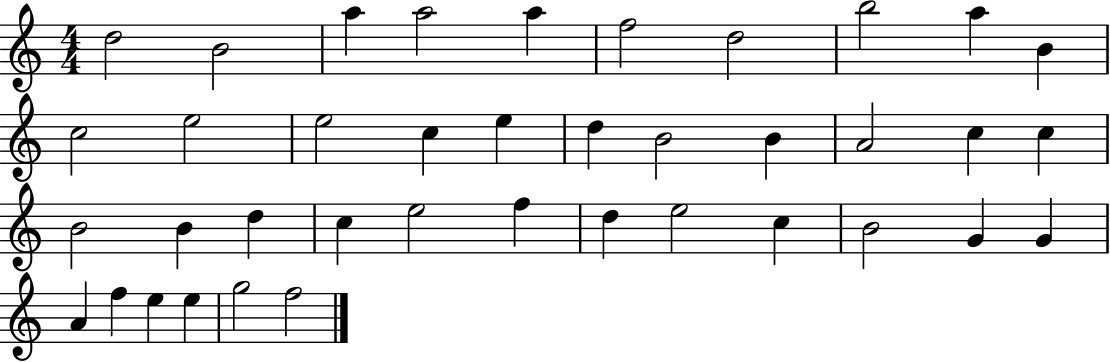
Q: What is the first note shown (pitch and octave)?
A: D5